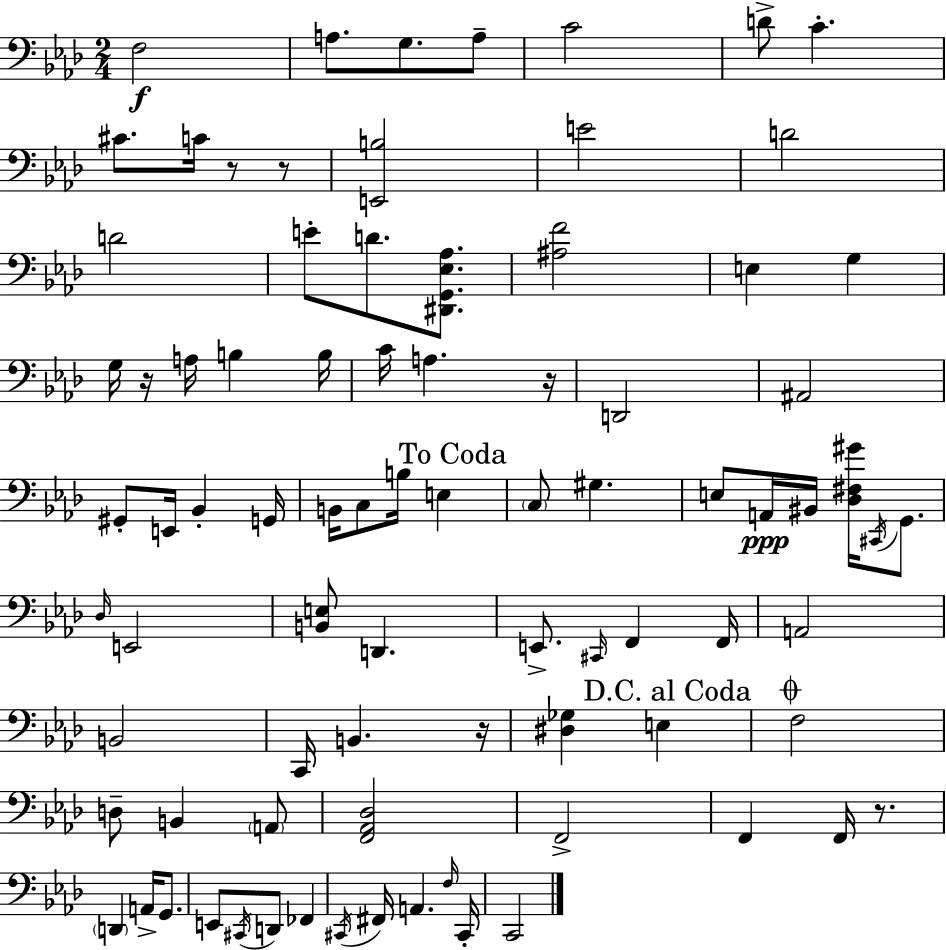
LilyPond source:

{
  \clef bass
  \numericTimeSignature
  \time 2/4
  \key aes \major
  f2\f | a8. g8. a8-- | c'2 | d'8-> c'4.-. | \break cis'8. c'16 r8 r8 | <e, b>2 | e'2 | d'2 | \break d'2 | e'8-. d'8. <dis, g, ees aes>8. | <ais f'>2 | e4 g4 | \break g16 r16 a16 b4 b16 | c'16 a4. r16 | d,2 | ais,2 | \break gis,8-. e,16 bes,4-. g,16 | b,16 c8 b16 e4 | \once \override Score.RehearsalMark.break-visibility = #begin-of-line-invisible \once \override Score.RehearsalMark.self-alignment-X = #RIGHT \mark "To Coda" \parenthesize c8 gis4. | e8 a,16\ppp bis,16 <des fis gis'>16 \acciaccatura { cis,16 } g,8. | \break \grace { des16 } e,2 | <b, e>8 d,4. | e,8.-> \grace { cis,16 } f,4 f,16 | a,2 | \break b,2 | c,16 b,4. r16 | <dis ges>4 e4 | \once \override Score.RehearsalMark.break-visibility = #begin-of-line-invisible \once \override Score.RehearsalMark.self-alignment-X = #RIGHT \mark "D.C. al Coda" <>^\markup { \musicglyph "scripts.coda" } f2 | \break d8-- b,4 \parenthesize a,8 | <f, aes, des>2 | f,2-> | f,4 f,16 r8. | \break \parenthesize d,4 a,16-> g,8. | e,8 \acciaccatura { cis,16 } d,8 fes,4 | \acciaccatura { cis,16 } fis,16 a,4. \grace { f16 } cis,16-. | c,2 | \break \bar "|."
}